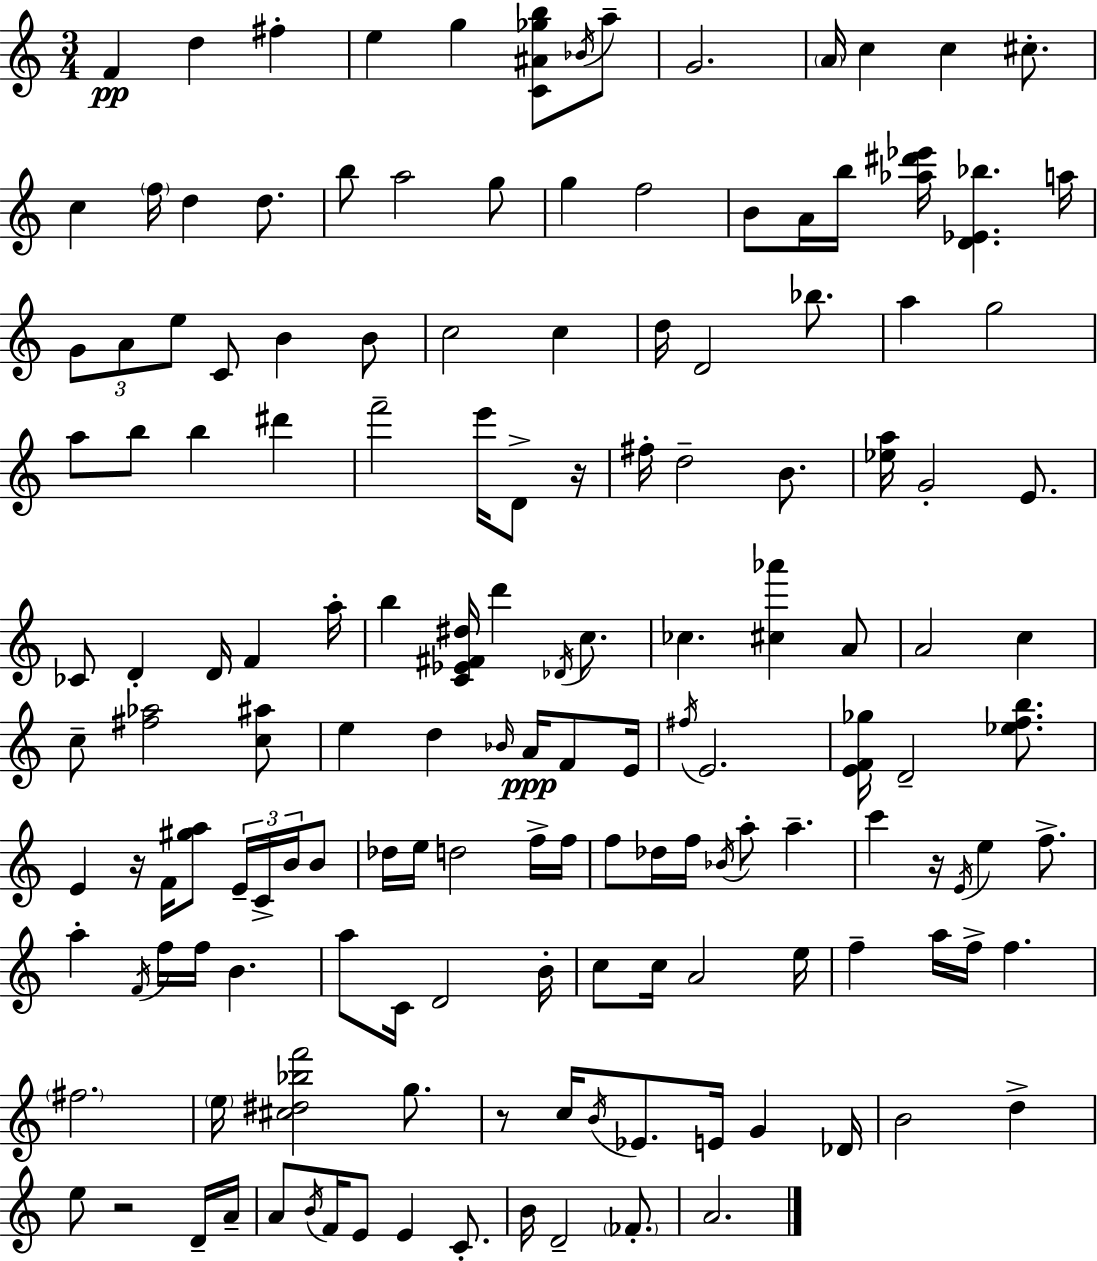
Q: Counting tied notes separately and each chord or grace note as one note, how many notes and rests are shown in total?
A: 152